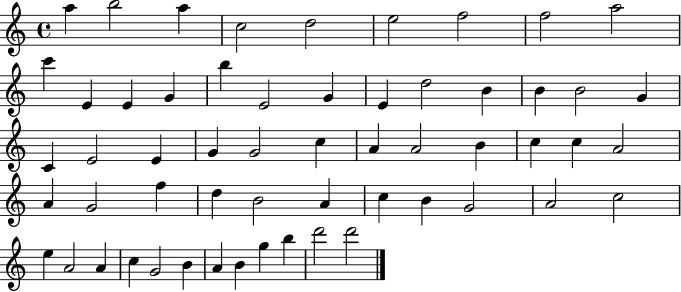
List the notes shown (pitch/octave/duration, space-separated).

A5/q B5/h A5/q C5/h D5/h E5/h F5/h F5/h A5/h C6/q E4/q E4/q G4/q B5/q E4/h G4/q E4/q D5/h B4/q B4/q B4/h G4/q C4/q E4/h E4/q G4/q G4/h C5/q A4/q A4/h B4/q C5/q C5/q A4/h A4/q G4/h F5/q D5/q B4/h A4/q C5/q B4/q G4/h A4/h C5/h E5/q A4/h A4/q C5/q G4/h B4/q A4/q B4/q G5/q B5/q D6/h D6/h